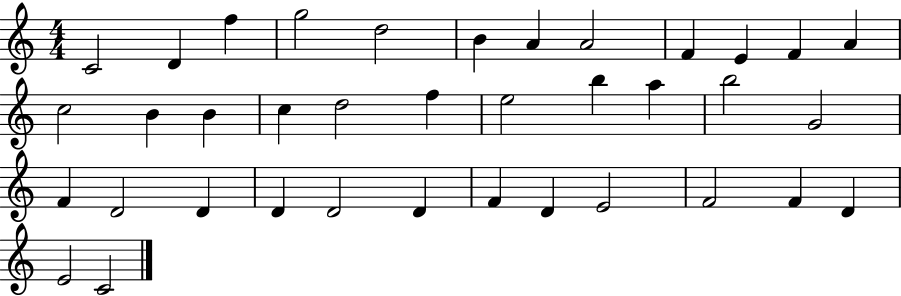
C4/h D4/q F5/q G5/h D5/h B4/q A4/q A4/h F4/q E4/q F4/q A4/q C5/h B4/q B4/q C5/q D5/h F5/q E5/h B5/q A5/q B5/h G4/h F4/q D4/h D4/q D4/q D4/h D4/q F4/q D4/q E4/h F4/h F4/q D4/q E4/h C4/h